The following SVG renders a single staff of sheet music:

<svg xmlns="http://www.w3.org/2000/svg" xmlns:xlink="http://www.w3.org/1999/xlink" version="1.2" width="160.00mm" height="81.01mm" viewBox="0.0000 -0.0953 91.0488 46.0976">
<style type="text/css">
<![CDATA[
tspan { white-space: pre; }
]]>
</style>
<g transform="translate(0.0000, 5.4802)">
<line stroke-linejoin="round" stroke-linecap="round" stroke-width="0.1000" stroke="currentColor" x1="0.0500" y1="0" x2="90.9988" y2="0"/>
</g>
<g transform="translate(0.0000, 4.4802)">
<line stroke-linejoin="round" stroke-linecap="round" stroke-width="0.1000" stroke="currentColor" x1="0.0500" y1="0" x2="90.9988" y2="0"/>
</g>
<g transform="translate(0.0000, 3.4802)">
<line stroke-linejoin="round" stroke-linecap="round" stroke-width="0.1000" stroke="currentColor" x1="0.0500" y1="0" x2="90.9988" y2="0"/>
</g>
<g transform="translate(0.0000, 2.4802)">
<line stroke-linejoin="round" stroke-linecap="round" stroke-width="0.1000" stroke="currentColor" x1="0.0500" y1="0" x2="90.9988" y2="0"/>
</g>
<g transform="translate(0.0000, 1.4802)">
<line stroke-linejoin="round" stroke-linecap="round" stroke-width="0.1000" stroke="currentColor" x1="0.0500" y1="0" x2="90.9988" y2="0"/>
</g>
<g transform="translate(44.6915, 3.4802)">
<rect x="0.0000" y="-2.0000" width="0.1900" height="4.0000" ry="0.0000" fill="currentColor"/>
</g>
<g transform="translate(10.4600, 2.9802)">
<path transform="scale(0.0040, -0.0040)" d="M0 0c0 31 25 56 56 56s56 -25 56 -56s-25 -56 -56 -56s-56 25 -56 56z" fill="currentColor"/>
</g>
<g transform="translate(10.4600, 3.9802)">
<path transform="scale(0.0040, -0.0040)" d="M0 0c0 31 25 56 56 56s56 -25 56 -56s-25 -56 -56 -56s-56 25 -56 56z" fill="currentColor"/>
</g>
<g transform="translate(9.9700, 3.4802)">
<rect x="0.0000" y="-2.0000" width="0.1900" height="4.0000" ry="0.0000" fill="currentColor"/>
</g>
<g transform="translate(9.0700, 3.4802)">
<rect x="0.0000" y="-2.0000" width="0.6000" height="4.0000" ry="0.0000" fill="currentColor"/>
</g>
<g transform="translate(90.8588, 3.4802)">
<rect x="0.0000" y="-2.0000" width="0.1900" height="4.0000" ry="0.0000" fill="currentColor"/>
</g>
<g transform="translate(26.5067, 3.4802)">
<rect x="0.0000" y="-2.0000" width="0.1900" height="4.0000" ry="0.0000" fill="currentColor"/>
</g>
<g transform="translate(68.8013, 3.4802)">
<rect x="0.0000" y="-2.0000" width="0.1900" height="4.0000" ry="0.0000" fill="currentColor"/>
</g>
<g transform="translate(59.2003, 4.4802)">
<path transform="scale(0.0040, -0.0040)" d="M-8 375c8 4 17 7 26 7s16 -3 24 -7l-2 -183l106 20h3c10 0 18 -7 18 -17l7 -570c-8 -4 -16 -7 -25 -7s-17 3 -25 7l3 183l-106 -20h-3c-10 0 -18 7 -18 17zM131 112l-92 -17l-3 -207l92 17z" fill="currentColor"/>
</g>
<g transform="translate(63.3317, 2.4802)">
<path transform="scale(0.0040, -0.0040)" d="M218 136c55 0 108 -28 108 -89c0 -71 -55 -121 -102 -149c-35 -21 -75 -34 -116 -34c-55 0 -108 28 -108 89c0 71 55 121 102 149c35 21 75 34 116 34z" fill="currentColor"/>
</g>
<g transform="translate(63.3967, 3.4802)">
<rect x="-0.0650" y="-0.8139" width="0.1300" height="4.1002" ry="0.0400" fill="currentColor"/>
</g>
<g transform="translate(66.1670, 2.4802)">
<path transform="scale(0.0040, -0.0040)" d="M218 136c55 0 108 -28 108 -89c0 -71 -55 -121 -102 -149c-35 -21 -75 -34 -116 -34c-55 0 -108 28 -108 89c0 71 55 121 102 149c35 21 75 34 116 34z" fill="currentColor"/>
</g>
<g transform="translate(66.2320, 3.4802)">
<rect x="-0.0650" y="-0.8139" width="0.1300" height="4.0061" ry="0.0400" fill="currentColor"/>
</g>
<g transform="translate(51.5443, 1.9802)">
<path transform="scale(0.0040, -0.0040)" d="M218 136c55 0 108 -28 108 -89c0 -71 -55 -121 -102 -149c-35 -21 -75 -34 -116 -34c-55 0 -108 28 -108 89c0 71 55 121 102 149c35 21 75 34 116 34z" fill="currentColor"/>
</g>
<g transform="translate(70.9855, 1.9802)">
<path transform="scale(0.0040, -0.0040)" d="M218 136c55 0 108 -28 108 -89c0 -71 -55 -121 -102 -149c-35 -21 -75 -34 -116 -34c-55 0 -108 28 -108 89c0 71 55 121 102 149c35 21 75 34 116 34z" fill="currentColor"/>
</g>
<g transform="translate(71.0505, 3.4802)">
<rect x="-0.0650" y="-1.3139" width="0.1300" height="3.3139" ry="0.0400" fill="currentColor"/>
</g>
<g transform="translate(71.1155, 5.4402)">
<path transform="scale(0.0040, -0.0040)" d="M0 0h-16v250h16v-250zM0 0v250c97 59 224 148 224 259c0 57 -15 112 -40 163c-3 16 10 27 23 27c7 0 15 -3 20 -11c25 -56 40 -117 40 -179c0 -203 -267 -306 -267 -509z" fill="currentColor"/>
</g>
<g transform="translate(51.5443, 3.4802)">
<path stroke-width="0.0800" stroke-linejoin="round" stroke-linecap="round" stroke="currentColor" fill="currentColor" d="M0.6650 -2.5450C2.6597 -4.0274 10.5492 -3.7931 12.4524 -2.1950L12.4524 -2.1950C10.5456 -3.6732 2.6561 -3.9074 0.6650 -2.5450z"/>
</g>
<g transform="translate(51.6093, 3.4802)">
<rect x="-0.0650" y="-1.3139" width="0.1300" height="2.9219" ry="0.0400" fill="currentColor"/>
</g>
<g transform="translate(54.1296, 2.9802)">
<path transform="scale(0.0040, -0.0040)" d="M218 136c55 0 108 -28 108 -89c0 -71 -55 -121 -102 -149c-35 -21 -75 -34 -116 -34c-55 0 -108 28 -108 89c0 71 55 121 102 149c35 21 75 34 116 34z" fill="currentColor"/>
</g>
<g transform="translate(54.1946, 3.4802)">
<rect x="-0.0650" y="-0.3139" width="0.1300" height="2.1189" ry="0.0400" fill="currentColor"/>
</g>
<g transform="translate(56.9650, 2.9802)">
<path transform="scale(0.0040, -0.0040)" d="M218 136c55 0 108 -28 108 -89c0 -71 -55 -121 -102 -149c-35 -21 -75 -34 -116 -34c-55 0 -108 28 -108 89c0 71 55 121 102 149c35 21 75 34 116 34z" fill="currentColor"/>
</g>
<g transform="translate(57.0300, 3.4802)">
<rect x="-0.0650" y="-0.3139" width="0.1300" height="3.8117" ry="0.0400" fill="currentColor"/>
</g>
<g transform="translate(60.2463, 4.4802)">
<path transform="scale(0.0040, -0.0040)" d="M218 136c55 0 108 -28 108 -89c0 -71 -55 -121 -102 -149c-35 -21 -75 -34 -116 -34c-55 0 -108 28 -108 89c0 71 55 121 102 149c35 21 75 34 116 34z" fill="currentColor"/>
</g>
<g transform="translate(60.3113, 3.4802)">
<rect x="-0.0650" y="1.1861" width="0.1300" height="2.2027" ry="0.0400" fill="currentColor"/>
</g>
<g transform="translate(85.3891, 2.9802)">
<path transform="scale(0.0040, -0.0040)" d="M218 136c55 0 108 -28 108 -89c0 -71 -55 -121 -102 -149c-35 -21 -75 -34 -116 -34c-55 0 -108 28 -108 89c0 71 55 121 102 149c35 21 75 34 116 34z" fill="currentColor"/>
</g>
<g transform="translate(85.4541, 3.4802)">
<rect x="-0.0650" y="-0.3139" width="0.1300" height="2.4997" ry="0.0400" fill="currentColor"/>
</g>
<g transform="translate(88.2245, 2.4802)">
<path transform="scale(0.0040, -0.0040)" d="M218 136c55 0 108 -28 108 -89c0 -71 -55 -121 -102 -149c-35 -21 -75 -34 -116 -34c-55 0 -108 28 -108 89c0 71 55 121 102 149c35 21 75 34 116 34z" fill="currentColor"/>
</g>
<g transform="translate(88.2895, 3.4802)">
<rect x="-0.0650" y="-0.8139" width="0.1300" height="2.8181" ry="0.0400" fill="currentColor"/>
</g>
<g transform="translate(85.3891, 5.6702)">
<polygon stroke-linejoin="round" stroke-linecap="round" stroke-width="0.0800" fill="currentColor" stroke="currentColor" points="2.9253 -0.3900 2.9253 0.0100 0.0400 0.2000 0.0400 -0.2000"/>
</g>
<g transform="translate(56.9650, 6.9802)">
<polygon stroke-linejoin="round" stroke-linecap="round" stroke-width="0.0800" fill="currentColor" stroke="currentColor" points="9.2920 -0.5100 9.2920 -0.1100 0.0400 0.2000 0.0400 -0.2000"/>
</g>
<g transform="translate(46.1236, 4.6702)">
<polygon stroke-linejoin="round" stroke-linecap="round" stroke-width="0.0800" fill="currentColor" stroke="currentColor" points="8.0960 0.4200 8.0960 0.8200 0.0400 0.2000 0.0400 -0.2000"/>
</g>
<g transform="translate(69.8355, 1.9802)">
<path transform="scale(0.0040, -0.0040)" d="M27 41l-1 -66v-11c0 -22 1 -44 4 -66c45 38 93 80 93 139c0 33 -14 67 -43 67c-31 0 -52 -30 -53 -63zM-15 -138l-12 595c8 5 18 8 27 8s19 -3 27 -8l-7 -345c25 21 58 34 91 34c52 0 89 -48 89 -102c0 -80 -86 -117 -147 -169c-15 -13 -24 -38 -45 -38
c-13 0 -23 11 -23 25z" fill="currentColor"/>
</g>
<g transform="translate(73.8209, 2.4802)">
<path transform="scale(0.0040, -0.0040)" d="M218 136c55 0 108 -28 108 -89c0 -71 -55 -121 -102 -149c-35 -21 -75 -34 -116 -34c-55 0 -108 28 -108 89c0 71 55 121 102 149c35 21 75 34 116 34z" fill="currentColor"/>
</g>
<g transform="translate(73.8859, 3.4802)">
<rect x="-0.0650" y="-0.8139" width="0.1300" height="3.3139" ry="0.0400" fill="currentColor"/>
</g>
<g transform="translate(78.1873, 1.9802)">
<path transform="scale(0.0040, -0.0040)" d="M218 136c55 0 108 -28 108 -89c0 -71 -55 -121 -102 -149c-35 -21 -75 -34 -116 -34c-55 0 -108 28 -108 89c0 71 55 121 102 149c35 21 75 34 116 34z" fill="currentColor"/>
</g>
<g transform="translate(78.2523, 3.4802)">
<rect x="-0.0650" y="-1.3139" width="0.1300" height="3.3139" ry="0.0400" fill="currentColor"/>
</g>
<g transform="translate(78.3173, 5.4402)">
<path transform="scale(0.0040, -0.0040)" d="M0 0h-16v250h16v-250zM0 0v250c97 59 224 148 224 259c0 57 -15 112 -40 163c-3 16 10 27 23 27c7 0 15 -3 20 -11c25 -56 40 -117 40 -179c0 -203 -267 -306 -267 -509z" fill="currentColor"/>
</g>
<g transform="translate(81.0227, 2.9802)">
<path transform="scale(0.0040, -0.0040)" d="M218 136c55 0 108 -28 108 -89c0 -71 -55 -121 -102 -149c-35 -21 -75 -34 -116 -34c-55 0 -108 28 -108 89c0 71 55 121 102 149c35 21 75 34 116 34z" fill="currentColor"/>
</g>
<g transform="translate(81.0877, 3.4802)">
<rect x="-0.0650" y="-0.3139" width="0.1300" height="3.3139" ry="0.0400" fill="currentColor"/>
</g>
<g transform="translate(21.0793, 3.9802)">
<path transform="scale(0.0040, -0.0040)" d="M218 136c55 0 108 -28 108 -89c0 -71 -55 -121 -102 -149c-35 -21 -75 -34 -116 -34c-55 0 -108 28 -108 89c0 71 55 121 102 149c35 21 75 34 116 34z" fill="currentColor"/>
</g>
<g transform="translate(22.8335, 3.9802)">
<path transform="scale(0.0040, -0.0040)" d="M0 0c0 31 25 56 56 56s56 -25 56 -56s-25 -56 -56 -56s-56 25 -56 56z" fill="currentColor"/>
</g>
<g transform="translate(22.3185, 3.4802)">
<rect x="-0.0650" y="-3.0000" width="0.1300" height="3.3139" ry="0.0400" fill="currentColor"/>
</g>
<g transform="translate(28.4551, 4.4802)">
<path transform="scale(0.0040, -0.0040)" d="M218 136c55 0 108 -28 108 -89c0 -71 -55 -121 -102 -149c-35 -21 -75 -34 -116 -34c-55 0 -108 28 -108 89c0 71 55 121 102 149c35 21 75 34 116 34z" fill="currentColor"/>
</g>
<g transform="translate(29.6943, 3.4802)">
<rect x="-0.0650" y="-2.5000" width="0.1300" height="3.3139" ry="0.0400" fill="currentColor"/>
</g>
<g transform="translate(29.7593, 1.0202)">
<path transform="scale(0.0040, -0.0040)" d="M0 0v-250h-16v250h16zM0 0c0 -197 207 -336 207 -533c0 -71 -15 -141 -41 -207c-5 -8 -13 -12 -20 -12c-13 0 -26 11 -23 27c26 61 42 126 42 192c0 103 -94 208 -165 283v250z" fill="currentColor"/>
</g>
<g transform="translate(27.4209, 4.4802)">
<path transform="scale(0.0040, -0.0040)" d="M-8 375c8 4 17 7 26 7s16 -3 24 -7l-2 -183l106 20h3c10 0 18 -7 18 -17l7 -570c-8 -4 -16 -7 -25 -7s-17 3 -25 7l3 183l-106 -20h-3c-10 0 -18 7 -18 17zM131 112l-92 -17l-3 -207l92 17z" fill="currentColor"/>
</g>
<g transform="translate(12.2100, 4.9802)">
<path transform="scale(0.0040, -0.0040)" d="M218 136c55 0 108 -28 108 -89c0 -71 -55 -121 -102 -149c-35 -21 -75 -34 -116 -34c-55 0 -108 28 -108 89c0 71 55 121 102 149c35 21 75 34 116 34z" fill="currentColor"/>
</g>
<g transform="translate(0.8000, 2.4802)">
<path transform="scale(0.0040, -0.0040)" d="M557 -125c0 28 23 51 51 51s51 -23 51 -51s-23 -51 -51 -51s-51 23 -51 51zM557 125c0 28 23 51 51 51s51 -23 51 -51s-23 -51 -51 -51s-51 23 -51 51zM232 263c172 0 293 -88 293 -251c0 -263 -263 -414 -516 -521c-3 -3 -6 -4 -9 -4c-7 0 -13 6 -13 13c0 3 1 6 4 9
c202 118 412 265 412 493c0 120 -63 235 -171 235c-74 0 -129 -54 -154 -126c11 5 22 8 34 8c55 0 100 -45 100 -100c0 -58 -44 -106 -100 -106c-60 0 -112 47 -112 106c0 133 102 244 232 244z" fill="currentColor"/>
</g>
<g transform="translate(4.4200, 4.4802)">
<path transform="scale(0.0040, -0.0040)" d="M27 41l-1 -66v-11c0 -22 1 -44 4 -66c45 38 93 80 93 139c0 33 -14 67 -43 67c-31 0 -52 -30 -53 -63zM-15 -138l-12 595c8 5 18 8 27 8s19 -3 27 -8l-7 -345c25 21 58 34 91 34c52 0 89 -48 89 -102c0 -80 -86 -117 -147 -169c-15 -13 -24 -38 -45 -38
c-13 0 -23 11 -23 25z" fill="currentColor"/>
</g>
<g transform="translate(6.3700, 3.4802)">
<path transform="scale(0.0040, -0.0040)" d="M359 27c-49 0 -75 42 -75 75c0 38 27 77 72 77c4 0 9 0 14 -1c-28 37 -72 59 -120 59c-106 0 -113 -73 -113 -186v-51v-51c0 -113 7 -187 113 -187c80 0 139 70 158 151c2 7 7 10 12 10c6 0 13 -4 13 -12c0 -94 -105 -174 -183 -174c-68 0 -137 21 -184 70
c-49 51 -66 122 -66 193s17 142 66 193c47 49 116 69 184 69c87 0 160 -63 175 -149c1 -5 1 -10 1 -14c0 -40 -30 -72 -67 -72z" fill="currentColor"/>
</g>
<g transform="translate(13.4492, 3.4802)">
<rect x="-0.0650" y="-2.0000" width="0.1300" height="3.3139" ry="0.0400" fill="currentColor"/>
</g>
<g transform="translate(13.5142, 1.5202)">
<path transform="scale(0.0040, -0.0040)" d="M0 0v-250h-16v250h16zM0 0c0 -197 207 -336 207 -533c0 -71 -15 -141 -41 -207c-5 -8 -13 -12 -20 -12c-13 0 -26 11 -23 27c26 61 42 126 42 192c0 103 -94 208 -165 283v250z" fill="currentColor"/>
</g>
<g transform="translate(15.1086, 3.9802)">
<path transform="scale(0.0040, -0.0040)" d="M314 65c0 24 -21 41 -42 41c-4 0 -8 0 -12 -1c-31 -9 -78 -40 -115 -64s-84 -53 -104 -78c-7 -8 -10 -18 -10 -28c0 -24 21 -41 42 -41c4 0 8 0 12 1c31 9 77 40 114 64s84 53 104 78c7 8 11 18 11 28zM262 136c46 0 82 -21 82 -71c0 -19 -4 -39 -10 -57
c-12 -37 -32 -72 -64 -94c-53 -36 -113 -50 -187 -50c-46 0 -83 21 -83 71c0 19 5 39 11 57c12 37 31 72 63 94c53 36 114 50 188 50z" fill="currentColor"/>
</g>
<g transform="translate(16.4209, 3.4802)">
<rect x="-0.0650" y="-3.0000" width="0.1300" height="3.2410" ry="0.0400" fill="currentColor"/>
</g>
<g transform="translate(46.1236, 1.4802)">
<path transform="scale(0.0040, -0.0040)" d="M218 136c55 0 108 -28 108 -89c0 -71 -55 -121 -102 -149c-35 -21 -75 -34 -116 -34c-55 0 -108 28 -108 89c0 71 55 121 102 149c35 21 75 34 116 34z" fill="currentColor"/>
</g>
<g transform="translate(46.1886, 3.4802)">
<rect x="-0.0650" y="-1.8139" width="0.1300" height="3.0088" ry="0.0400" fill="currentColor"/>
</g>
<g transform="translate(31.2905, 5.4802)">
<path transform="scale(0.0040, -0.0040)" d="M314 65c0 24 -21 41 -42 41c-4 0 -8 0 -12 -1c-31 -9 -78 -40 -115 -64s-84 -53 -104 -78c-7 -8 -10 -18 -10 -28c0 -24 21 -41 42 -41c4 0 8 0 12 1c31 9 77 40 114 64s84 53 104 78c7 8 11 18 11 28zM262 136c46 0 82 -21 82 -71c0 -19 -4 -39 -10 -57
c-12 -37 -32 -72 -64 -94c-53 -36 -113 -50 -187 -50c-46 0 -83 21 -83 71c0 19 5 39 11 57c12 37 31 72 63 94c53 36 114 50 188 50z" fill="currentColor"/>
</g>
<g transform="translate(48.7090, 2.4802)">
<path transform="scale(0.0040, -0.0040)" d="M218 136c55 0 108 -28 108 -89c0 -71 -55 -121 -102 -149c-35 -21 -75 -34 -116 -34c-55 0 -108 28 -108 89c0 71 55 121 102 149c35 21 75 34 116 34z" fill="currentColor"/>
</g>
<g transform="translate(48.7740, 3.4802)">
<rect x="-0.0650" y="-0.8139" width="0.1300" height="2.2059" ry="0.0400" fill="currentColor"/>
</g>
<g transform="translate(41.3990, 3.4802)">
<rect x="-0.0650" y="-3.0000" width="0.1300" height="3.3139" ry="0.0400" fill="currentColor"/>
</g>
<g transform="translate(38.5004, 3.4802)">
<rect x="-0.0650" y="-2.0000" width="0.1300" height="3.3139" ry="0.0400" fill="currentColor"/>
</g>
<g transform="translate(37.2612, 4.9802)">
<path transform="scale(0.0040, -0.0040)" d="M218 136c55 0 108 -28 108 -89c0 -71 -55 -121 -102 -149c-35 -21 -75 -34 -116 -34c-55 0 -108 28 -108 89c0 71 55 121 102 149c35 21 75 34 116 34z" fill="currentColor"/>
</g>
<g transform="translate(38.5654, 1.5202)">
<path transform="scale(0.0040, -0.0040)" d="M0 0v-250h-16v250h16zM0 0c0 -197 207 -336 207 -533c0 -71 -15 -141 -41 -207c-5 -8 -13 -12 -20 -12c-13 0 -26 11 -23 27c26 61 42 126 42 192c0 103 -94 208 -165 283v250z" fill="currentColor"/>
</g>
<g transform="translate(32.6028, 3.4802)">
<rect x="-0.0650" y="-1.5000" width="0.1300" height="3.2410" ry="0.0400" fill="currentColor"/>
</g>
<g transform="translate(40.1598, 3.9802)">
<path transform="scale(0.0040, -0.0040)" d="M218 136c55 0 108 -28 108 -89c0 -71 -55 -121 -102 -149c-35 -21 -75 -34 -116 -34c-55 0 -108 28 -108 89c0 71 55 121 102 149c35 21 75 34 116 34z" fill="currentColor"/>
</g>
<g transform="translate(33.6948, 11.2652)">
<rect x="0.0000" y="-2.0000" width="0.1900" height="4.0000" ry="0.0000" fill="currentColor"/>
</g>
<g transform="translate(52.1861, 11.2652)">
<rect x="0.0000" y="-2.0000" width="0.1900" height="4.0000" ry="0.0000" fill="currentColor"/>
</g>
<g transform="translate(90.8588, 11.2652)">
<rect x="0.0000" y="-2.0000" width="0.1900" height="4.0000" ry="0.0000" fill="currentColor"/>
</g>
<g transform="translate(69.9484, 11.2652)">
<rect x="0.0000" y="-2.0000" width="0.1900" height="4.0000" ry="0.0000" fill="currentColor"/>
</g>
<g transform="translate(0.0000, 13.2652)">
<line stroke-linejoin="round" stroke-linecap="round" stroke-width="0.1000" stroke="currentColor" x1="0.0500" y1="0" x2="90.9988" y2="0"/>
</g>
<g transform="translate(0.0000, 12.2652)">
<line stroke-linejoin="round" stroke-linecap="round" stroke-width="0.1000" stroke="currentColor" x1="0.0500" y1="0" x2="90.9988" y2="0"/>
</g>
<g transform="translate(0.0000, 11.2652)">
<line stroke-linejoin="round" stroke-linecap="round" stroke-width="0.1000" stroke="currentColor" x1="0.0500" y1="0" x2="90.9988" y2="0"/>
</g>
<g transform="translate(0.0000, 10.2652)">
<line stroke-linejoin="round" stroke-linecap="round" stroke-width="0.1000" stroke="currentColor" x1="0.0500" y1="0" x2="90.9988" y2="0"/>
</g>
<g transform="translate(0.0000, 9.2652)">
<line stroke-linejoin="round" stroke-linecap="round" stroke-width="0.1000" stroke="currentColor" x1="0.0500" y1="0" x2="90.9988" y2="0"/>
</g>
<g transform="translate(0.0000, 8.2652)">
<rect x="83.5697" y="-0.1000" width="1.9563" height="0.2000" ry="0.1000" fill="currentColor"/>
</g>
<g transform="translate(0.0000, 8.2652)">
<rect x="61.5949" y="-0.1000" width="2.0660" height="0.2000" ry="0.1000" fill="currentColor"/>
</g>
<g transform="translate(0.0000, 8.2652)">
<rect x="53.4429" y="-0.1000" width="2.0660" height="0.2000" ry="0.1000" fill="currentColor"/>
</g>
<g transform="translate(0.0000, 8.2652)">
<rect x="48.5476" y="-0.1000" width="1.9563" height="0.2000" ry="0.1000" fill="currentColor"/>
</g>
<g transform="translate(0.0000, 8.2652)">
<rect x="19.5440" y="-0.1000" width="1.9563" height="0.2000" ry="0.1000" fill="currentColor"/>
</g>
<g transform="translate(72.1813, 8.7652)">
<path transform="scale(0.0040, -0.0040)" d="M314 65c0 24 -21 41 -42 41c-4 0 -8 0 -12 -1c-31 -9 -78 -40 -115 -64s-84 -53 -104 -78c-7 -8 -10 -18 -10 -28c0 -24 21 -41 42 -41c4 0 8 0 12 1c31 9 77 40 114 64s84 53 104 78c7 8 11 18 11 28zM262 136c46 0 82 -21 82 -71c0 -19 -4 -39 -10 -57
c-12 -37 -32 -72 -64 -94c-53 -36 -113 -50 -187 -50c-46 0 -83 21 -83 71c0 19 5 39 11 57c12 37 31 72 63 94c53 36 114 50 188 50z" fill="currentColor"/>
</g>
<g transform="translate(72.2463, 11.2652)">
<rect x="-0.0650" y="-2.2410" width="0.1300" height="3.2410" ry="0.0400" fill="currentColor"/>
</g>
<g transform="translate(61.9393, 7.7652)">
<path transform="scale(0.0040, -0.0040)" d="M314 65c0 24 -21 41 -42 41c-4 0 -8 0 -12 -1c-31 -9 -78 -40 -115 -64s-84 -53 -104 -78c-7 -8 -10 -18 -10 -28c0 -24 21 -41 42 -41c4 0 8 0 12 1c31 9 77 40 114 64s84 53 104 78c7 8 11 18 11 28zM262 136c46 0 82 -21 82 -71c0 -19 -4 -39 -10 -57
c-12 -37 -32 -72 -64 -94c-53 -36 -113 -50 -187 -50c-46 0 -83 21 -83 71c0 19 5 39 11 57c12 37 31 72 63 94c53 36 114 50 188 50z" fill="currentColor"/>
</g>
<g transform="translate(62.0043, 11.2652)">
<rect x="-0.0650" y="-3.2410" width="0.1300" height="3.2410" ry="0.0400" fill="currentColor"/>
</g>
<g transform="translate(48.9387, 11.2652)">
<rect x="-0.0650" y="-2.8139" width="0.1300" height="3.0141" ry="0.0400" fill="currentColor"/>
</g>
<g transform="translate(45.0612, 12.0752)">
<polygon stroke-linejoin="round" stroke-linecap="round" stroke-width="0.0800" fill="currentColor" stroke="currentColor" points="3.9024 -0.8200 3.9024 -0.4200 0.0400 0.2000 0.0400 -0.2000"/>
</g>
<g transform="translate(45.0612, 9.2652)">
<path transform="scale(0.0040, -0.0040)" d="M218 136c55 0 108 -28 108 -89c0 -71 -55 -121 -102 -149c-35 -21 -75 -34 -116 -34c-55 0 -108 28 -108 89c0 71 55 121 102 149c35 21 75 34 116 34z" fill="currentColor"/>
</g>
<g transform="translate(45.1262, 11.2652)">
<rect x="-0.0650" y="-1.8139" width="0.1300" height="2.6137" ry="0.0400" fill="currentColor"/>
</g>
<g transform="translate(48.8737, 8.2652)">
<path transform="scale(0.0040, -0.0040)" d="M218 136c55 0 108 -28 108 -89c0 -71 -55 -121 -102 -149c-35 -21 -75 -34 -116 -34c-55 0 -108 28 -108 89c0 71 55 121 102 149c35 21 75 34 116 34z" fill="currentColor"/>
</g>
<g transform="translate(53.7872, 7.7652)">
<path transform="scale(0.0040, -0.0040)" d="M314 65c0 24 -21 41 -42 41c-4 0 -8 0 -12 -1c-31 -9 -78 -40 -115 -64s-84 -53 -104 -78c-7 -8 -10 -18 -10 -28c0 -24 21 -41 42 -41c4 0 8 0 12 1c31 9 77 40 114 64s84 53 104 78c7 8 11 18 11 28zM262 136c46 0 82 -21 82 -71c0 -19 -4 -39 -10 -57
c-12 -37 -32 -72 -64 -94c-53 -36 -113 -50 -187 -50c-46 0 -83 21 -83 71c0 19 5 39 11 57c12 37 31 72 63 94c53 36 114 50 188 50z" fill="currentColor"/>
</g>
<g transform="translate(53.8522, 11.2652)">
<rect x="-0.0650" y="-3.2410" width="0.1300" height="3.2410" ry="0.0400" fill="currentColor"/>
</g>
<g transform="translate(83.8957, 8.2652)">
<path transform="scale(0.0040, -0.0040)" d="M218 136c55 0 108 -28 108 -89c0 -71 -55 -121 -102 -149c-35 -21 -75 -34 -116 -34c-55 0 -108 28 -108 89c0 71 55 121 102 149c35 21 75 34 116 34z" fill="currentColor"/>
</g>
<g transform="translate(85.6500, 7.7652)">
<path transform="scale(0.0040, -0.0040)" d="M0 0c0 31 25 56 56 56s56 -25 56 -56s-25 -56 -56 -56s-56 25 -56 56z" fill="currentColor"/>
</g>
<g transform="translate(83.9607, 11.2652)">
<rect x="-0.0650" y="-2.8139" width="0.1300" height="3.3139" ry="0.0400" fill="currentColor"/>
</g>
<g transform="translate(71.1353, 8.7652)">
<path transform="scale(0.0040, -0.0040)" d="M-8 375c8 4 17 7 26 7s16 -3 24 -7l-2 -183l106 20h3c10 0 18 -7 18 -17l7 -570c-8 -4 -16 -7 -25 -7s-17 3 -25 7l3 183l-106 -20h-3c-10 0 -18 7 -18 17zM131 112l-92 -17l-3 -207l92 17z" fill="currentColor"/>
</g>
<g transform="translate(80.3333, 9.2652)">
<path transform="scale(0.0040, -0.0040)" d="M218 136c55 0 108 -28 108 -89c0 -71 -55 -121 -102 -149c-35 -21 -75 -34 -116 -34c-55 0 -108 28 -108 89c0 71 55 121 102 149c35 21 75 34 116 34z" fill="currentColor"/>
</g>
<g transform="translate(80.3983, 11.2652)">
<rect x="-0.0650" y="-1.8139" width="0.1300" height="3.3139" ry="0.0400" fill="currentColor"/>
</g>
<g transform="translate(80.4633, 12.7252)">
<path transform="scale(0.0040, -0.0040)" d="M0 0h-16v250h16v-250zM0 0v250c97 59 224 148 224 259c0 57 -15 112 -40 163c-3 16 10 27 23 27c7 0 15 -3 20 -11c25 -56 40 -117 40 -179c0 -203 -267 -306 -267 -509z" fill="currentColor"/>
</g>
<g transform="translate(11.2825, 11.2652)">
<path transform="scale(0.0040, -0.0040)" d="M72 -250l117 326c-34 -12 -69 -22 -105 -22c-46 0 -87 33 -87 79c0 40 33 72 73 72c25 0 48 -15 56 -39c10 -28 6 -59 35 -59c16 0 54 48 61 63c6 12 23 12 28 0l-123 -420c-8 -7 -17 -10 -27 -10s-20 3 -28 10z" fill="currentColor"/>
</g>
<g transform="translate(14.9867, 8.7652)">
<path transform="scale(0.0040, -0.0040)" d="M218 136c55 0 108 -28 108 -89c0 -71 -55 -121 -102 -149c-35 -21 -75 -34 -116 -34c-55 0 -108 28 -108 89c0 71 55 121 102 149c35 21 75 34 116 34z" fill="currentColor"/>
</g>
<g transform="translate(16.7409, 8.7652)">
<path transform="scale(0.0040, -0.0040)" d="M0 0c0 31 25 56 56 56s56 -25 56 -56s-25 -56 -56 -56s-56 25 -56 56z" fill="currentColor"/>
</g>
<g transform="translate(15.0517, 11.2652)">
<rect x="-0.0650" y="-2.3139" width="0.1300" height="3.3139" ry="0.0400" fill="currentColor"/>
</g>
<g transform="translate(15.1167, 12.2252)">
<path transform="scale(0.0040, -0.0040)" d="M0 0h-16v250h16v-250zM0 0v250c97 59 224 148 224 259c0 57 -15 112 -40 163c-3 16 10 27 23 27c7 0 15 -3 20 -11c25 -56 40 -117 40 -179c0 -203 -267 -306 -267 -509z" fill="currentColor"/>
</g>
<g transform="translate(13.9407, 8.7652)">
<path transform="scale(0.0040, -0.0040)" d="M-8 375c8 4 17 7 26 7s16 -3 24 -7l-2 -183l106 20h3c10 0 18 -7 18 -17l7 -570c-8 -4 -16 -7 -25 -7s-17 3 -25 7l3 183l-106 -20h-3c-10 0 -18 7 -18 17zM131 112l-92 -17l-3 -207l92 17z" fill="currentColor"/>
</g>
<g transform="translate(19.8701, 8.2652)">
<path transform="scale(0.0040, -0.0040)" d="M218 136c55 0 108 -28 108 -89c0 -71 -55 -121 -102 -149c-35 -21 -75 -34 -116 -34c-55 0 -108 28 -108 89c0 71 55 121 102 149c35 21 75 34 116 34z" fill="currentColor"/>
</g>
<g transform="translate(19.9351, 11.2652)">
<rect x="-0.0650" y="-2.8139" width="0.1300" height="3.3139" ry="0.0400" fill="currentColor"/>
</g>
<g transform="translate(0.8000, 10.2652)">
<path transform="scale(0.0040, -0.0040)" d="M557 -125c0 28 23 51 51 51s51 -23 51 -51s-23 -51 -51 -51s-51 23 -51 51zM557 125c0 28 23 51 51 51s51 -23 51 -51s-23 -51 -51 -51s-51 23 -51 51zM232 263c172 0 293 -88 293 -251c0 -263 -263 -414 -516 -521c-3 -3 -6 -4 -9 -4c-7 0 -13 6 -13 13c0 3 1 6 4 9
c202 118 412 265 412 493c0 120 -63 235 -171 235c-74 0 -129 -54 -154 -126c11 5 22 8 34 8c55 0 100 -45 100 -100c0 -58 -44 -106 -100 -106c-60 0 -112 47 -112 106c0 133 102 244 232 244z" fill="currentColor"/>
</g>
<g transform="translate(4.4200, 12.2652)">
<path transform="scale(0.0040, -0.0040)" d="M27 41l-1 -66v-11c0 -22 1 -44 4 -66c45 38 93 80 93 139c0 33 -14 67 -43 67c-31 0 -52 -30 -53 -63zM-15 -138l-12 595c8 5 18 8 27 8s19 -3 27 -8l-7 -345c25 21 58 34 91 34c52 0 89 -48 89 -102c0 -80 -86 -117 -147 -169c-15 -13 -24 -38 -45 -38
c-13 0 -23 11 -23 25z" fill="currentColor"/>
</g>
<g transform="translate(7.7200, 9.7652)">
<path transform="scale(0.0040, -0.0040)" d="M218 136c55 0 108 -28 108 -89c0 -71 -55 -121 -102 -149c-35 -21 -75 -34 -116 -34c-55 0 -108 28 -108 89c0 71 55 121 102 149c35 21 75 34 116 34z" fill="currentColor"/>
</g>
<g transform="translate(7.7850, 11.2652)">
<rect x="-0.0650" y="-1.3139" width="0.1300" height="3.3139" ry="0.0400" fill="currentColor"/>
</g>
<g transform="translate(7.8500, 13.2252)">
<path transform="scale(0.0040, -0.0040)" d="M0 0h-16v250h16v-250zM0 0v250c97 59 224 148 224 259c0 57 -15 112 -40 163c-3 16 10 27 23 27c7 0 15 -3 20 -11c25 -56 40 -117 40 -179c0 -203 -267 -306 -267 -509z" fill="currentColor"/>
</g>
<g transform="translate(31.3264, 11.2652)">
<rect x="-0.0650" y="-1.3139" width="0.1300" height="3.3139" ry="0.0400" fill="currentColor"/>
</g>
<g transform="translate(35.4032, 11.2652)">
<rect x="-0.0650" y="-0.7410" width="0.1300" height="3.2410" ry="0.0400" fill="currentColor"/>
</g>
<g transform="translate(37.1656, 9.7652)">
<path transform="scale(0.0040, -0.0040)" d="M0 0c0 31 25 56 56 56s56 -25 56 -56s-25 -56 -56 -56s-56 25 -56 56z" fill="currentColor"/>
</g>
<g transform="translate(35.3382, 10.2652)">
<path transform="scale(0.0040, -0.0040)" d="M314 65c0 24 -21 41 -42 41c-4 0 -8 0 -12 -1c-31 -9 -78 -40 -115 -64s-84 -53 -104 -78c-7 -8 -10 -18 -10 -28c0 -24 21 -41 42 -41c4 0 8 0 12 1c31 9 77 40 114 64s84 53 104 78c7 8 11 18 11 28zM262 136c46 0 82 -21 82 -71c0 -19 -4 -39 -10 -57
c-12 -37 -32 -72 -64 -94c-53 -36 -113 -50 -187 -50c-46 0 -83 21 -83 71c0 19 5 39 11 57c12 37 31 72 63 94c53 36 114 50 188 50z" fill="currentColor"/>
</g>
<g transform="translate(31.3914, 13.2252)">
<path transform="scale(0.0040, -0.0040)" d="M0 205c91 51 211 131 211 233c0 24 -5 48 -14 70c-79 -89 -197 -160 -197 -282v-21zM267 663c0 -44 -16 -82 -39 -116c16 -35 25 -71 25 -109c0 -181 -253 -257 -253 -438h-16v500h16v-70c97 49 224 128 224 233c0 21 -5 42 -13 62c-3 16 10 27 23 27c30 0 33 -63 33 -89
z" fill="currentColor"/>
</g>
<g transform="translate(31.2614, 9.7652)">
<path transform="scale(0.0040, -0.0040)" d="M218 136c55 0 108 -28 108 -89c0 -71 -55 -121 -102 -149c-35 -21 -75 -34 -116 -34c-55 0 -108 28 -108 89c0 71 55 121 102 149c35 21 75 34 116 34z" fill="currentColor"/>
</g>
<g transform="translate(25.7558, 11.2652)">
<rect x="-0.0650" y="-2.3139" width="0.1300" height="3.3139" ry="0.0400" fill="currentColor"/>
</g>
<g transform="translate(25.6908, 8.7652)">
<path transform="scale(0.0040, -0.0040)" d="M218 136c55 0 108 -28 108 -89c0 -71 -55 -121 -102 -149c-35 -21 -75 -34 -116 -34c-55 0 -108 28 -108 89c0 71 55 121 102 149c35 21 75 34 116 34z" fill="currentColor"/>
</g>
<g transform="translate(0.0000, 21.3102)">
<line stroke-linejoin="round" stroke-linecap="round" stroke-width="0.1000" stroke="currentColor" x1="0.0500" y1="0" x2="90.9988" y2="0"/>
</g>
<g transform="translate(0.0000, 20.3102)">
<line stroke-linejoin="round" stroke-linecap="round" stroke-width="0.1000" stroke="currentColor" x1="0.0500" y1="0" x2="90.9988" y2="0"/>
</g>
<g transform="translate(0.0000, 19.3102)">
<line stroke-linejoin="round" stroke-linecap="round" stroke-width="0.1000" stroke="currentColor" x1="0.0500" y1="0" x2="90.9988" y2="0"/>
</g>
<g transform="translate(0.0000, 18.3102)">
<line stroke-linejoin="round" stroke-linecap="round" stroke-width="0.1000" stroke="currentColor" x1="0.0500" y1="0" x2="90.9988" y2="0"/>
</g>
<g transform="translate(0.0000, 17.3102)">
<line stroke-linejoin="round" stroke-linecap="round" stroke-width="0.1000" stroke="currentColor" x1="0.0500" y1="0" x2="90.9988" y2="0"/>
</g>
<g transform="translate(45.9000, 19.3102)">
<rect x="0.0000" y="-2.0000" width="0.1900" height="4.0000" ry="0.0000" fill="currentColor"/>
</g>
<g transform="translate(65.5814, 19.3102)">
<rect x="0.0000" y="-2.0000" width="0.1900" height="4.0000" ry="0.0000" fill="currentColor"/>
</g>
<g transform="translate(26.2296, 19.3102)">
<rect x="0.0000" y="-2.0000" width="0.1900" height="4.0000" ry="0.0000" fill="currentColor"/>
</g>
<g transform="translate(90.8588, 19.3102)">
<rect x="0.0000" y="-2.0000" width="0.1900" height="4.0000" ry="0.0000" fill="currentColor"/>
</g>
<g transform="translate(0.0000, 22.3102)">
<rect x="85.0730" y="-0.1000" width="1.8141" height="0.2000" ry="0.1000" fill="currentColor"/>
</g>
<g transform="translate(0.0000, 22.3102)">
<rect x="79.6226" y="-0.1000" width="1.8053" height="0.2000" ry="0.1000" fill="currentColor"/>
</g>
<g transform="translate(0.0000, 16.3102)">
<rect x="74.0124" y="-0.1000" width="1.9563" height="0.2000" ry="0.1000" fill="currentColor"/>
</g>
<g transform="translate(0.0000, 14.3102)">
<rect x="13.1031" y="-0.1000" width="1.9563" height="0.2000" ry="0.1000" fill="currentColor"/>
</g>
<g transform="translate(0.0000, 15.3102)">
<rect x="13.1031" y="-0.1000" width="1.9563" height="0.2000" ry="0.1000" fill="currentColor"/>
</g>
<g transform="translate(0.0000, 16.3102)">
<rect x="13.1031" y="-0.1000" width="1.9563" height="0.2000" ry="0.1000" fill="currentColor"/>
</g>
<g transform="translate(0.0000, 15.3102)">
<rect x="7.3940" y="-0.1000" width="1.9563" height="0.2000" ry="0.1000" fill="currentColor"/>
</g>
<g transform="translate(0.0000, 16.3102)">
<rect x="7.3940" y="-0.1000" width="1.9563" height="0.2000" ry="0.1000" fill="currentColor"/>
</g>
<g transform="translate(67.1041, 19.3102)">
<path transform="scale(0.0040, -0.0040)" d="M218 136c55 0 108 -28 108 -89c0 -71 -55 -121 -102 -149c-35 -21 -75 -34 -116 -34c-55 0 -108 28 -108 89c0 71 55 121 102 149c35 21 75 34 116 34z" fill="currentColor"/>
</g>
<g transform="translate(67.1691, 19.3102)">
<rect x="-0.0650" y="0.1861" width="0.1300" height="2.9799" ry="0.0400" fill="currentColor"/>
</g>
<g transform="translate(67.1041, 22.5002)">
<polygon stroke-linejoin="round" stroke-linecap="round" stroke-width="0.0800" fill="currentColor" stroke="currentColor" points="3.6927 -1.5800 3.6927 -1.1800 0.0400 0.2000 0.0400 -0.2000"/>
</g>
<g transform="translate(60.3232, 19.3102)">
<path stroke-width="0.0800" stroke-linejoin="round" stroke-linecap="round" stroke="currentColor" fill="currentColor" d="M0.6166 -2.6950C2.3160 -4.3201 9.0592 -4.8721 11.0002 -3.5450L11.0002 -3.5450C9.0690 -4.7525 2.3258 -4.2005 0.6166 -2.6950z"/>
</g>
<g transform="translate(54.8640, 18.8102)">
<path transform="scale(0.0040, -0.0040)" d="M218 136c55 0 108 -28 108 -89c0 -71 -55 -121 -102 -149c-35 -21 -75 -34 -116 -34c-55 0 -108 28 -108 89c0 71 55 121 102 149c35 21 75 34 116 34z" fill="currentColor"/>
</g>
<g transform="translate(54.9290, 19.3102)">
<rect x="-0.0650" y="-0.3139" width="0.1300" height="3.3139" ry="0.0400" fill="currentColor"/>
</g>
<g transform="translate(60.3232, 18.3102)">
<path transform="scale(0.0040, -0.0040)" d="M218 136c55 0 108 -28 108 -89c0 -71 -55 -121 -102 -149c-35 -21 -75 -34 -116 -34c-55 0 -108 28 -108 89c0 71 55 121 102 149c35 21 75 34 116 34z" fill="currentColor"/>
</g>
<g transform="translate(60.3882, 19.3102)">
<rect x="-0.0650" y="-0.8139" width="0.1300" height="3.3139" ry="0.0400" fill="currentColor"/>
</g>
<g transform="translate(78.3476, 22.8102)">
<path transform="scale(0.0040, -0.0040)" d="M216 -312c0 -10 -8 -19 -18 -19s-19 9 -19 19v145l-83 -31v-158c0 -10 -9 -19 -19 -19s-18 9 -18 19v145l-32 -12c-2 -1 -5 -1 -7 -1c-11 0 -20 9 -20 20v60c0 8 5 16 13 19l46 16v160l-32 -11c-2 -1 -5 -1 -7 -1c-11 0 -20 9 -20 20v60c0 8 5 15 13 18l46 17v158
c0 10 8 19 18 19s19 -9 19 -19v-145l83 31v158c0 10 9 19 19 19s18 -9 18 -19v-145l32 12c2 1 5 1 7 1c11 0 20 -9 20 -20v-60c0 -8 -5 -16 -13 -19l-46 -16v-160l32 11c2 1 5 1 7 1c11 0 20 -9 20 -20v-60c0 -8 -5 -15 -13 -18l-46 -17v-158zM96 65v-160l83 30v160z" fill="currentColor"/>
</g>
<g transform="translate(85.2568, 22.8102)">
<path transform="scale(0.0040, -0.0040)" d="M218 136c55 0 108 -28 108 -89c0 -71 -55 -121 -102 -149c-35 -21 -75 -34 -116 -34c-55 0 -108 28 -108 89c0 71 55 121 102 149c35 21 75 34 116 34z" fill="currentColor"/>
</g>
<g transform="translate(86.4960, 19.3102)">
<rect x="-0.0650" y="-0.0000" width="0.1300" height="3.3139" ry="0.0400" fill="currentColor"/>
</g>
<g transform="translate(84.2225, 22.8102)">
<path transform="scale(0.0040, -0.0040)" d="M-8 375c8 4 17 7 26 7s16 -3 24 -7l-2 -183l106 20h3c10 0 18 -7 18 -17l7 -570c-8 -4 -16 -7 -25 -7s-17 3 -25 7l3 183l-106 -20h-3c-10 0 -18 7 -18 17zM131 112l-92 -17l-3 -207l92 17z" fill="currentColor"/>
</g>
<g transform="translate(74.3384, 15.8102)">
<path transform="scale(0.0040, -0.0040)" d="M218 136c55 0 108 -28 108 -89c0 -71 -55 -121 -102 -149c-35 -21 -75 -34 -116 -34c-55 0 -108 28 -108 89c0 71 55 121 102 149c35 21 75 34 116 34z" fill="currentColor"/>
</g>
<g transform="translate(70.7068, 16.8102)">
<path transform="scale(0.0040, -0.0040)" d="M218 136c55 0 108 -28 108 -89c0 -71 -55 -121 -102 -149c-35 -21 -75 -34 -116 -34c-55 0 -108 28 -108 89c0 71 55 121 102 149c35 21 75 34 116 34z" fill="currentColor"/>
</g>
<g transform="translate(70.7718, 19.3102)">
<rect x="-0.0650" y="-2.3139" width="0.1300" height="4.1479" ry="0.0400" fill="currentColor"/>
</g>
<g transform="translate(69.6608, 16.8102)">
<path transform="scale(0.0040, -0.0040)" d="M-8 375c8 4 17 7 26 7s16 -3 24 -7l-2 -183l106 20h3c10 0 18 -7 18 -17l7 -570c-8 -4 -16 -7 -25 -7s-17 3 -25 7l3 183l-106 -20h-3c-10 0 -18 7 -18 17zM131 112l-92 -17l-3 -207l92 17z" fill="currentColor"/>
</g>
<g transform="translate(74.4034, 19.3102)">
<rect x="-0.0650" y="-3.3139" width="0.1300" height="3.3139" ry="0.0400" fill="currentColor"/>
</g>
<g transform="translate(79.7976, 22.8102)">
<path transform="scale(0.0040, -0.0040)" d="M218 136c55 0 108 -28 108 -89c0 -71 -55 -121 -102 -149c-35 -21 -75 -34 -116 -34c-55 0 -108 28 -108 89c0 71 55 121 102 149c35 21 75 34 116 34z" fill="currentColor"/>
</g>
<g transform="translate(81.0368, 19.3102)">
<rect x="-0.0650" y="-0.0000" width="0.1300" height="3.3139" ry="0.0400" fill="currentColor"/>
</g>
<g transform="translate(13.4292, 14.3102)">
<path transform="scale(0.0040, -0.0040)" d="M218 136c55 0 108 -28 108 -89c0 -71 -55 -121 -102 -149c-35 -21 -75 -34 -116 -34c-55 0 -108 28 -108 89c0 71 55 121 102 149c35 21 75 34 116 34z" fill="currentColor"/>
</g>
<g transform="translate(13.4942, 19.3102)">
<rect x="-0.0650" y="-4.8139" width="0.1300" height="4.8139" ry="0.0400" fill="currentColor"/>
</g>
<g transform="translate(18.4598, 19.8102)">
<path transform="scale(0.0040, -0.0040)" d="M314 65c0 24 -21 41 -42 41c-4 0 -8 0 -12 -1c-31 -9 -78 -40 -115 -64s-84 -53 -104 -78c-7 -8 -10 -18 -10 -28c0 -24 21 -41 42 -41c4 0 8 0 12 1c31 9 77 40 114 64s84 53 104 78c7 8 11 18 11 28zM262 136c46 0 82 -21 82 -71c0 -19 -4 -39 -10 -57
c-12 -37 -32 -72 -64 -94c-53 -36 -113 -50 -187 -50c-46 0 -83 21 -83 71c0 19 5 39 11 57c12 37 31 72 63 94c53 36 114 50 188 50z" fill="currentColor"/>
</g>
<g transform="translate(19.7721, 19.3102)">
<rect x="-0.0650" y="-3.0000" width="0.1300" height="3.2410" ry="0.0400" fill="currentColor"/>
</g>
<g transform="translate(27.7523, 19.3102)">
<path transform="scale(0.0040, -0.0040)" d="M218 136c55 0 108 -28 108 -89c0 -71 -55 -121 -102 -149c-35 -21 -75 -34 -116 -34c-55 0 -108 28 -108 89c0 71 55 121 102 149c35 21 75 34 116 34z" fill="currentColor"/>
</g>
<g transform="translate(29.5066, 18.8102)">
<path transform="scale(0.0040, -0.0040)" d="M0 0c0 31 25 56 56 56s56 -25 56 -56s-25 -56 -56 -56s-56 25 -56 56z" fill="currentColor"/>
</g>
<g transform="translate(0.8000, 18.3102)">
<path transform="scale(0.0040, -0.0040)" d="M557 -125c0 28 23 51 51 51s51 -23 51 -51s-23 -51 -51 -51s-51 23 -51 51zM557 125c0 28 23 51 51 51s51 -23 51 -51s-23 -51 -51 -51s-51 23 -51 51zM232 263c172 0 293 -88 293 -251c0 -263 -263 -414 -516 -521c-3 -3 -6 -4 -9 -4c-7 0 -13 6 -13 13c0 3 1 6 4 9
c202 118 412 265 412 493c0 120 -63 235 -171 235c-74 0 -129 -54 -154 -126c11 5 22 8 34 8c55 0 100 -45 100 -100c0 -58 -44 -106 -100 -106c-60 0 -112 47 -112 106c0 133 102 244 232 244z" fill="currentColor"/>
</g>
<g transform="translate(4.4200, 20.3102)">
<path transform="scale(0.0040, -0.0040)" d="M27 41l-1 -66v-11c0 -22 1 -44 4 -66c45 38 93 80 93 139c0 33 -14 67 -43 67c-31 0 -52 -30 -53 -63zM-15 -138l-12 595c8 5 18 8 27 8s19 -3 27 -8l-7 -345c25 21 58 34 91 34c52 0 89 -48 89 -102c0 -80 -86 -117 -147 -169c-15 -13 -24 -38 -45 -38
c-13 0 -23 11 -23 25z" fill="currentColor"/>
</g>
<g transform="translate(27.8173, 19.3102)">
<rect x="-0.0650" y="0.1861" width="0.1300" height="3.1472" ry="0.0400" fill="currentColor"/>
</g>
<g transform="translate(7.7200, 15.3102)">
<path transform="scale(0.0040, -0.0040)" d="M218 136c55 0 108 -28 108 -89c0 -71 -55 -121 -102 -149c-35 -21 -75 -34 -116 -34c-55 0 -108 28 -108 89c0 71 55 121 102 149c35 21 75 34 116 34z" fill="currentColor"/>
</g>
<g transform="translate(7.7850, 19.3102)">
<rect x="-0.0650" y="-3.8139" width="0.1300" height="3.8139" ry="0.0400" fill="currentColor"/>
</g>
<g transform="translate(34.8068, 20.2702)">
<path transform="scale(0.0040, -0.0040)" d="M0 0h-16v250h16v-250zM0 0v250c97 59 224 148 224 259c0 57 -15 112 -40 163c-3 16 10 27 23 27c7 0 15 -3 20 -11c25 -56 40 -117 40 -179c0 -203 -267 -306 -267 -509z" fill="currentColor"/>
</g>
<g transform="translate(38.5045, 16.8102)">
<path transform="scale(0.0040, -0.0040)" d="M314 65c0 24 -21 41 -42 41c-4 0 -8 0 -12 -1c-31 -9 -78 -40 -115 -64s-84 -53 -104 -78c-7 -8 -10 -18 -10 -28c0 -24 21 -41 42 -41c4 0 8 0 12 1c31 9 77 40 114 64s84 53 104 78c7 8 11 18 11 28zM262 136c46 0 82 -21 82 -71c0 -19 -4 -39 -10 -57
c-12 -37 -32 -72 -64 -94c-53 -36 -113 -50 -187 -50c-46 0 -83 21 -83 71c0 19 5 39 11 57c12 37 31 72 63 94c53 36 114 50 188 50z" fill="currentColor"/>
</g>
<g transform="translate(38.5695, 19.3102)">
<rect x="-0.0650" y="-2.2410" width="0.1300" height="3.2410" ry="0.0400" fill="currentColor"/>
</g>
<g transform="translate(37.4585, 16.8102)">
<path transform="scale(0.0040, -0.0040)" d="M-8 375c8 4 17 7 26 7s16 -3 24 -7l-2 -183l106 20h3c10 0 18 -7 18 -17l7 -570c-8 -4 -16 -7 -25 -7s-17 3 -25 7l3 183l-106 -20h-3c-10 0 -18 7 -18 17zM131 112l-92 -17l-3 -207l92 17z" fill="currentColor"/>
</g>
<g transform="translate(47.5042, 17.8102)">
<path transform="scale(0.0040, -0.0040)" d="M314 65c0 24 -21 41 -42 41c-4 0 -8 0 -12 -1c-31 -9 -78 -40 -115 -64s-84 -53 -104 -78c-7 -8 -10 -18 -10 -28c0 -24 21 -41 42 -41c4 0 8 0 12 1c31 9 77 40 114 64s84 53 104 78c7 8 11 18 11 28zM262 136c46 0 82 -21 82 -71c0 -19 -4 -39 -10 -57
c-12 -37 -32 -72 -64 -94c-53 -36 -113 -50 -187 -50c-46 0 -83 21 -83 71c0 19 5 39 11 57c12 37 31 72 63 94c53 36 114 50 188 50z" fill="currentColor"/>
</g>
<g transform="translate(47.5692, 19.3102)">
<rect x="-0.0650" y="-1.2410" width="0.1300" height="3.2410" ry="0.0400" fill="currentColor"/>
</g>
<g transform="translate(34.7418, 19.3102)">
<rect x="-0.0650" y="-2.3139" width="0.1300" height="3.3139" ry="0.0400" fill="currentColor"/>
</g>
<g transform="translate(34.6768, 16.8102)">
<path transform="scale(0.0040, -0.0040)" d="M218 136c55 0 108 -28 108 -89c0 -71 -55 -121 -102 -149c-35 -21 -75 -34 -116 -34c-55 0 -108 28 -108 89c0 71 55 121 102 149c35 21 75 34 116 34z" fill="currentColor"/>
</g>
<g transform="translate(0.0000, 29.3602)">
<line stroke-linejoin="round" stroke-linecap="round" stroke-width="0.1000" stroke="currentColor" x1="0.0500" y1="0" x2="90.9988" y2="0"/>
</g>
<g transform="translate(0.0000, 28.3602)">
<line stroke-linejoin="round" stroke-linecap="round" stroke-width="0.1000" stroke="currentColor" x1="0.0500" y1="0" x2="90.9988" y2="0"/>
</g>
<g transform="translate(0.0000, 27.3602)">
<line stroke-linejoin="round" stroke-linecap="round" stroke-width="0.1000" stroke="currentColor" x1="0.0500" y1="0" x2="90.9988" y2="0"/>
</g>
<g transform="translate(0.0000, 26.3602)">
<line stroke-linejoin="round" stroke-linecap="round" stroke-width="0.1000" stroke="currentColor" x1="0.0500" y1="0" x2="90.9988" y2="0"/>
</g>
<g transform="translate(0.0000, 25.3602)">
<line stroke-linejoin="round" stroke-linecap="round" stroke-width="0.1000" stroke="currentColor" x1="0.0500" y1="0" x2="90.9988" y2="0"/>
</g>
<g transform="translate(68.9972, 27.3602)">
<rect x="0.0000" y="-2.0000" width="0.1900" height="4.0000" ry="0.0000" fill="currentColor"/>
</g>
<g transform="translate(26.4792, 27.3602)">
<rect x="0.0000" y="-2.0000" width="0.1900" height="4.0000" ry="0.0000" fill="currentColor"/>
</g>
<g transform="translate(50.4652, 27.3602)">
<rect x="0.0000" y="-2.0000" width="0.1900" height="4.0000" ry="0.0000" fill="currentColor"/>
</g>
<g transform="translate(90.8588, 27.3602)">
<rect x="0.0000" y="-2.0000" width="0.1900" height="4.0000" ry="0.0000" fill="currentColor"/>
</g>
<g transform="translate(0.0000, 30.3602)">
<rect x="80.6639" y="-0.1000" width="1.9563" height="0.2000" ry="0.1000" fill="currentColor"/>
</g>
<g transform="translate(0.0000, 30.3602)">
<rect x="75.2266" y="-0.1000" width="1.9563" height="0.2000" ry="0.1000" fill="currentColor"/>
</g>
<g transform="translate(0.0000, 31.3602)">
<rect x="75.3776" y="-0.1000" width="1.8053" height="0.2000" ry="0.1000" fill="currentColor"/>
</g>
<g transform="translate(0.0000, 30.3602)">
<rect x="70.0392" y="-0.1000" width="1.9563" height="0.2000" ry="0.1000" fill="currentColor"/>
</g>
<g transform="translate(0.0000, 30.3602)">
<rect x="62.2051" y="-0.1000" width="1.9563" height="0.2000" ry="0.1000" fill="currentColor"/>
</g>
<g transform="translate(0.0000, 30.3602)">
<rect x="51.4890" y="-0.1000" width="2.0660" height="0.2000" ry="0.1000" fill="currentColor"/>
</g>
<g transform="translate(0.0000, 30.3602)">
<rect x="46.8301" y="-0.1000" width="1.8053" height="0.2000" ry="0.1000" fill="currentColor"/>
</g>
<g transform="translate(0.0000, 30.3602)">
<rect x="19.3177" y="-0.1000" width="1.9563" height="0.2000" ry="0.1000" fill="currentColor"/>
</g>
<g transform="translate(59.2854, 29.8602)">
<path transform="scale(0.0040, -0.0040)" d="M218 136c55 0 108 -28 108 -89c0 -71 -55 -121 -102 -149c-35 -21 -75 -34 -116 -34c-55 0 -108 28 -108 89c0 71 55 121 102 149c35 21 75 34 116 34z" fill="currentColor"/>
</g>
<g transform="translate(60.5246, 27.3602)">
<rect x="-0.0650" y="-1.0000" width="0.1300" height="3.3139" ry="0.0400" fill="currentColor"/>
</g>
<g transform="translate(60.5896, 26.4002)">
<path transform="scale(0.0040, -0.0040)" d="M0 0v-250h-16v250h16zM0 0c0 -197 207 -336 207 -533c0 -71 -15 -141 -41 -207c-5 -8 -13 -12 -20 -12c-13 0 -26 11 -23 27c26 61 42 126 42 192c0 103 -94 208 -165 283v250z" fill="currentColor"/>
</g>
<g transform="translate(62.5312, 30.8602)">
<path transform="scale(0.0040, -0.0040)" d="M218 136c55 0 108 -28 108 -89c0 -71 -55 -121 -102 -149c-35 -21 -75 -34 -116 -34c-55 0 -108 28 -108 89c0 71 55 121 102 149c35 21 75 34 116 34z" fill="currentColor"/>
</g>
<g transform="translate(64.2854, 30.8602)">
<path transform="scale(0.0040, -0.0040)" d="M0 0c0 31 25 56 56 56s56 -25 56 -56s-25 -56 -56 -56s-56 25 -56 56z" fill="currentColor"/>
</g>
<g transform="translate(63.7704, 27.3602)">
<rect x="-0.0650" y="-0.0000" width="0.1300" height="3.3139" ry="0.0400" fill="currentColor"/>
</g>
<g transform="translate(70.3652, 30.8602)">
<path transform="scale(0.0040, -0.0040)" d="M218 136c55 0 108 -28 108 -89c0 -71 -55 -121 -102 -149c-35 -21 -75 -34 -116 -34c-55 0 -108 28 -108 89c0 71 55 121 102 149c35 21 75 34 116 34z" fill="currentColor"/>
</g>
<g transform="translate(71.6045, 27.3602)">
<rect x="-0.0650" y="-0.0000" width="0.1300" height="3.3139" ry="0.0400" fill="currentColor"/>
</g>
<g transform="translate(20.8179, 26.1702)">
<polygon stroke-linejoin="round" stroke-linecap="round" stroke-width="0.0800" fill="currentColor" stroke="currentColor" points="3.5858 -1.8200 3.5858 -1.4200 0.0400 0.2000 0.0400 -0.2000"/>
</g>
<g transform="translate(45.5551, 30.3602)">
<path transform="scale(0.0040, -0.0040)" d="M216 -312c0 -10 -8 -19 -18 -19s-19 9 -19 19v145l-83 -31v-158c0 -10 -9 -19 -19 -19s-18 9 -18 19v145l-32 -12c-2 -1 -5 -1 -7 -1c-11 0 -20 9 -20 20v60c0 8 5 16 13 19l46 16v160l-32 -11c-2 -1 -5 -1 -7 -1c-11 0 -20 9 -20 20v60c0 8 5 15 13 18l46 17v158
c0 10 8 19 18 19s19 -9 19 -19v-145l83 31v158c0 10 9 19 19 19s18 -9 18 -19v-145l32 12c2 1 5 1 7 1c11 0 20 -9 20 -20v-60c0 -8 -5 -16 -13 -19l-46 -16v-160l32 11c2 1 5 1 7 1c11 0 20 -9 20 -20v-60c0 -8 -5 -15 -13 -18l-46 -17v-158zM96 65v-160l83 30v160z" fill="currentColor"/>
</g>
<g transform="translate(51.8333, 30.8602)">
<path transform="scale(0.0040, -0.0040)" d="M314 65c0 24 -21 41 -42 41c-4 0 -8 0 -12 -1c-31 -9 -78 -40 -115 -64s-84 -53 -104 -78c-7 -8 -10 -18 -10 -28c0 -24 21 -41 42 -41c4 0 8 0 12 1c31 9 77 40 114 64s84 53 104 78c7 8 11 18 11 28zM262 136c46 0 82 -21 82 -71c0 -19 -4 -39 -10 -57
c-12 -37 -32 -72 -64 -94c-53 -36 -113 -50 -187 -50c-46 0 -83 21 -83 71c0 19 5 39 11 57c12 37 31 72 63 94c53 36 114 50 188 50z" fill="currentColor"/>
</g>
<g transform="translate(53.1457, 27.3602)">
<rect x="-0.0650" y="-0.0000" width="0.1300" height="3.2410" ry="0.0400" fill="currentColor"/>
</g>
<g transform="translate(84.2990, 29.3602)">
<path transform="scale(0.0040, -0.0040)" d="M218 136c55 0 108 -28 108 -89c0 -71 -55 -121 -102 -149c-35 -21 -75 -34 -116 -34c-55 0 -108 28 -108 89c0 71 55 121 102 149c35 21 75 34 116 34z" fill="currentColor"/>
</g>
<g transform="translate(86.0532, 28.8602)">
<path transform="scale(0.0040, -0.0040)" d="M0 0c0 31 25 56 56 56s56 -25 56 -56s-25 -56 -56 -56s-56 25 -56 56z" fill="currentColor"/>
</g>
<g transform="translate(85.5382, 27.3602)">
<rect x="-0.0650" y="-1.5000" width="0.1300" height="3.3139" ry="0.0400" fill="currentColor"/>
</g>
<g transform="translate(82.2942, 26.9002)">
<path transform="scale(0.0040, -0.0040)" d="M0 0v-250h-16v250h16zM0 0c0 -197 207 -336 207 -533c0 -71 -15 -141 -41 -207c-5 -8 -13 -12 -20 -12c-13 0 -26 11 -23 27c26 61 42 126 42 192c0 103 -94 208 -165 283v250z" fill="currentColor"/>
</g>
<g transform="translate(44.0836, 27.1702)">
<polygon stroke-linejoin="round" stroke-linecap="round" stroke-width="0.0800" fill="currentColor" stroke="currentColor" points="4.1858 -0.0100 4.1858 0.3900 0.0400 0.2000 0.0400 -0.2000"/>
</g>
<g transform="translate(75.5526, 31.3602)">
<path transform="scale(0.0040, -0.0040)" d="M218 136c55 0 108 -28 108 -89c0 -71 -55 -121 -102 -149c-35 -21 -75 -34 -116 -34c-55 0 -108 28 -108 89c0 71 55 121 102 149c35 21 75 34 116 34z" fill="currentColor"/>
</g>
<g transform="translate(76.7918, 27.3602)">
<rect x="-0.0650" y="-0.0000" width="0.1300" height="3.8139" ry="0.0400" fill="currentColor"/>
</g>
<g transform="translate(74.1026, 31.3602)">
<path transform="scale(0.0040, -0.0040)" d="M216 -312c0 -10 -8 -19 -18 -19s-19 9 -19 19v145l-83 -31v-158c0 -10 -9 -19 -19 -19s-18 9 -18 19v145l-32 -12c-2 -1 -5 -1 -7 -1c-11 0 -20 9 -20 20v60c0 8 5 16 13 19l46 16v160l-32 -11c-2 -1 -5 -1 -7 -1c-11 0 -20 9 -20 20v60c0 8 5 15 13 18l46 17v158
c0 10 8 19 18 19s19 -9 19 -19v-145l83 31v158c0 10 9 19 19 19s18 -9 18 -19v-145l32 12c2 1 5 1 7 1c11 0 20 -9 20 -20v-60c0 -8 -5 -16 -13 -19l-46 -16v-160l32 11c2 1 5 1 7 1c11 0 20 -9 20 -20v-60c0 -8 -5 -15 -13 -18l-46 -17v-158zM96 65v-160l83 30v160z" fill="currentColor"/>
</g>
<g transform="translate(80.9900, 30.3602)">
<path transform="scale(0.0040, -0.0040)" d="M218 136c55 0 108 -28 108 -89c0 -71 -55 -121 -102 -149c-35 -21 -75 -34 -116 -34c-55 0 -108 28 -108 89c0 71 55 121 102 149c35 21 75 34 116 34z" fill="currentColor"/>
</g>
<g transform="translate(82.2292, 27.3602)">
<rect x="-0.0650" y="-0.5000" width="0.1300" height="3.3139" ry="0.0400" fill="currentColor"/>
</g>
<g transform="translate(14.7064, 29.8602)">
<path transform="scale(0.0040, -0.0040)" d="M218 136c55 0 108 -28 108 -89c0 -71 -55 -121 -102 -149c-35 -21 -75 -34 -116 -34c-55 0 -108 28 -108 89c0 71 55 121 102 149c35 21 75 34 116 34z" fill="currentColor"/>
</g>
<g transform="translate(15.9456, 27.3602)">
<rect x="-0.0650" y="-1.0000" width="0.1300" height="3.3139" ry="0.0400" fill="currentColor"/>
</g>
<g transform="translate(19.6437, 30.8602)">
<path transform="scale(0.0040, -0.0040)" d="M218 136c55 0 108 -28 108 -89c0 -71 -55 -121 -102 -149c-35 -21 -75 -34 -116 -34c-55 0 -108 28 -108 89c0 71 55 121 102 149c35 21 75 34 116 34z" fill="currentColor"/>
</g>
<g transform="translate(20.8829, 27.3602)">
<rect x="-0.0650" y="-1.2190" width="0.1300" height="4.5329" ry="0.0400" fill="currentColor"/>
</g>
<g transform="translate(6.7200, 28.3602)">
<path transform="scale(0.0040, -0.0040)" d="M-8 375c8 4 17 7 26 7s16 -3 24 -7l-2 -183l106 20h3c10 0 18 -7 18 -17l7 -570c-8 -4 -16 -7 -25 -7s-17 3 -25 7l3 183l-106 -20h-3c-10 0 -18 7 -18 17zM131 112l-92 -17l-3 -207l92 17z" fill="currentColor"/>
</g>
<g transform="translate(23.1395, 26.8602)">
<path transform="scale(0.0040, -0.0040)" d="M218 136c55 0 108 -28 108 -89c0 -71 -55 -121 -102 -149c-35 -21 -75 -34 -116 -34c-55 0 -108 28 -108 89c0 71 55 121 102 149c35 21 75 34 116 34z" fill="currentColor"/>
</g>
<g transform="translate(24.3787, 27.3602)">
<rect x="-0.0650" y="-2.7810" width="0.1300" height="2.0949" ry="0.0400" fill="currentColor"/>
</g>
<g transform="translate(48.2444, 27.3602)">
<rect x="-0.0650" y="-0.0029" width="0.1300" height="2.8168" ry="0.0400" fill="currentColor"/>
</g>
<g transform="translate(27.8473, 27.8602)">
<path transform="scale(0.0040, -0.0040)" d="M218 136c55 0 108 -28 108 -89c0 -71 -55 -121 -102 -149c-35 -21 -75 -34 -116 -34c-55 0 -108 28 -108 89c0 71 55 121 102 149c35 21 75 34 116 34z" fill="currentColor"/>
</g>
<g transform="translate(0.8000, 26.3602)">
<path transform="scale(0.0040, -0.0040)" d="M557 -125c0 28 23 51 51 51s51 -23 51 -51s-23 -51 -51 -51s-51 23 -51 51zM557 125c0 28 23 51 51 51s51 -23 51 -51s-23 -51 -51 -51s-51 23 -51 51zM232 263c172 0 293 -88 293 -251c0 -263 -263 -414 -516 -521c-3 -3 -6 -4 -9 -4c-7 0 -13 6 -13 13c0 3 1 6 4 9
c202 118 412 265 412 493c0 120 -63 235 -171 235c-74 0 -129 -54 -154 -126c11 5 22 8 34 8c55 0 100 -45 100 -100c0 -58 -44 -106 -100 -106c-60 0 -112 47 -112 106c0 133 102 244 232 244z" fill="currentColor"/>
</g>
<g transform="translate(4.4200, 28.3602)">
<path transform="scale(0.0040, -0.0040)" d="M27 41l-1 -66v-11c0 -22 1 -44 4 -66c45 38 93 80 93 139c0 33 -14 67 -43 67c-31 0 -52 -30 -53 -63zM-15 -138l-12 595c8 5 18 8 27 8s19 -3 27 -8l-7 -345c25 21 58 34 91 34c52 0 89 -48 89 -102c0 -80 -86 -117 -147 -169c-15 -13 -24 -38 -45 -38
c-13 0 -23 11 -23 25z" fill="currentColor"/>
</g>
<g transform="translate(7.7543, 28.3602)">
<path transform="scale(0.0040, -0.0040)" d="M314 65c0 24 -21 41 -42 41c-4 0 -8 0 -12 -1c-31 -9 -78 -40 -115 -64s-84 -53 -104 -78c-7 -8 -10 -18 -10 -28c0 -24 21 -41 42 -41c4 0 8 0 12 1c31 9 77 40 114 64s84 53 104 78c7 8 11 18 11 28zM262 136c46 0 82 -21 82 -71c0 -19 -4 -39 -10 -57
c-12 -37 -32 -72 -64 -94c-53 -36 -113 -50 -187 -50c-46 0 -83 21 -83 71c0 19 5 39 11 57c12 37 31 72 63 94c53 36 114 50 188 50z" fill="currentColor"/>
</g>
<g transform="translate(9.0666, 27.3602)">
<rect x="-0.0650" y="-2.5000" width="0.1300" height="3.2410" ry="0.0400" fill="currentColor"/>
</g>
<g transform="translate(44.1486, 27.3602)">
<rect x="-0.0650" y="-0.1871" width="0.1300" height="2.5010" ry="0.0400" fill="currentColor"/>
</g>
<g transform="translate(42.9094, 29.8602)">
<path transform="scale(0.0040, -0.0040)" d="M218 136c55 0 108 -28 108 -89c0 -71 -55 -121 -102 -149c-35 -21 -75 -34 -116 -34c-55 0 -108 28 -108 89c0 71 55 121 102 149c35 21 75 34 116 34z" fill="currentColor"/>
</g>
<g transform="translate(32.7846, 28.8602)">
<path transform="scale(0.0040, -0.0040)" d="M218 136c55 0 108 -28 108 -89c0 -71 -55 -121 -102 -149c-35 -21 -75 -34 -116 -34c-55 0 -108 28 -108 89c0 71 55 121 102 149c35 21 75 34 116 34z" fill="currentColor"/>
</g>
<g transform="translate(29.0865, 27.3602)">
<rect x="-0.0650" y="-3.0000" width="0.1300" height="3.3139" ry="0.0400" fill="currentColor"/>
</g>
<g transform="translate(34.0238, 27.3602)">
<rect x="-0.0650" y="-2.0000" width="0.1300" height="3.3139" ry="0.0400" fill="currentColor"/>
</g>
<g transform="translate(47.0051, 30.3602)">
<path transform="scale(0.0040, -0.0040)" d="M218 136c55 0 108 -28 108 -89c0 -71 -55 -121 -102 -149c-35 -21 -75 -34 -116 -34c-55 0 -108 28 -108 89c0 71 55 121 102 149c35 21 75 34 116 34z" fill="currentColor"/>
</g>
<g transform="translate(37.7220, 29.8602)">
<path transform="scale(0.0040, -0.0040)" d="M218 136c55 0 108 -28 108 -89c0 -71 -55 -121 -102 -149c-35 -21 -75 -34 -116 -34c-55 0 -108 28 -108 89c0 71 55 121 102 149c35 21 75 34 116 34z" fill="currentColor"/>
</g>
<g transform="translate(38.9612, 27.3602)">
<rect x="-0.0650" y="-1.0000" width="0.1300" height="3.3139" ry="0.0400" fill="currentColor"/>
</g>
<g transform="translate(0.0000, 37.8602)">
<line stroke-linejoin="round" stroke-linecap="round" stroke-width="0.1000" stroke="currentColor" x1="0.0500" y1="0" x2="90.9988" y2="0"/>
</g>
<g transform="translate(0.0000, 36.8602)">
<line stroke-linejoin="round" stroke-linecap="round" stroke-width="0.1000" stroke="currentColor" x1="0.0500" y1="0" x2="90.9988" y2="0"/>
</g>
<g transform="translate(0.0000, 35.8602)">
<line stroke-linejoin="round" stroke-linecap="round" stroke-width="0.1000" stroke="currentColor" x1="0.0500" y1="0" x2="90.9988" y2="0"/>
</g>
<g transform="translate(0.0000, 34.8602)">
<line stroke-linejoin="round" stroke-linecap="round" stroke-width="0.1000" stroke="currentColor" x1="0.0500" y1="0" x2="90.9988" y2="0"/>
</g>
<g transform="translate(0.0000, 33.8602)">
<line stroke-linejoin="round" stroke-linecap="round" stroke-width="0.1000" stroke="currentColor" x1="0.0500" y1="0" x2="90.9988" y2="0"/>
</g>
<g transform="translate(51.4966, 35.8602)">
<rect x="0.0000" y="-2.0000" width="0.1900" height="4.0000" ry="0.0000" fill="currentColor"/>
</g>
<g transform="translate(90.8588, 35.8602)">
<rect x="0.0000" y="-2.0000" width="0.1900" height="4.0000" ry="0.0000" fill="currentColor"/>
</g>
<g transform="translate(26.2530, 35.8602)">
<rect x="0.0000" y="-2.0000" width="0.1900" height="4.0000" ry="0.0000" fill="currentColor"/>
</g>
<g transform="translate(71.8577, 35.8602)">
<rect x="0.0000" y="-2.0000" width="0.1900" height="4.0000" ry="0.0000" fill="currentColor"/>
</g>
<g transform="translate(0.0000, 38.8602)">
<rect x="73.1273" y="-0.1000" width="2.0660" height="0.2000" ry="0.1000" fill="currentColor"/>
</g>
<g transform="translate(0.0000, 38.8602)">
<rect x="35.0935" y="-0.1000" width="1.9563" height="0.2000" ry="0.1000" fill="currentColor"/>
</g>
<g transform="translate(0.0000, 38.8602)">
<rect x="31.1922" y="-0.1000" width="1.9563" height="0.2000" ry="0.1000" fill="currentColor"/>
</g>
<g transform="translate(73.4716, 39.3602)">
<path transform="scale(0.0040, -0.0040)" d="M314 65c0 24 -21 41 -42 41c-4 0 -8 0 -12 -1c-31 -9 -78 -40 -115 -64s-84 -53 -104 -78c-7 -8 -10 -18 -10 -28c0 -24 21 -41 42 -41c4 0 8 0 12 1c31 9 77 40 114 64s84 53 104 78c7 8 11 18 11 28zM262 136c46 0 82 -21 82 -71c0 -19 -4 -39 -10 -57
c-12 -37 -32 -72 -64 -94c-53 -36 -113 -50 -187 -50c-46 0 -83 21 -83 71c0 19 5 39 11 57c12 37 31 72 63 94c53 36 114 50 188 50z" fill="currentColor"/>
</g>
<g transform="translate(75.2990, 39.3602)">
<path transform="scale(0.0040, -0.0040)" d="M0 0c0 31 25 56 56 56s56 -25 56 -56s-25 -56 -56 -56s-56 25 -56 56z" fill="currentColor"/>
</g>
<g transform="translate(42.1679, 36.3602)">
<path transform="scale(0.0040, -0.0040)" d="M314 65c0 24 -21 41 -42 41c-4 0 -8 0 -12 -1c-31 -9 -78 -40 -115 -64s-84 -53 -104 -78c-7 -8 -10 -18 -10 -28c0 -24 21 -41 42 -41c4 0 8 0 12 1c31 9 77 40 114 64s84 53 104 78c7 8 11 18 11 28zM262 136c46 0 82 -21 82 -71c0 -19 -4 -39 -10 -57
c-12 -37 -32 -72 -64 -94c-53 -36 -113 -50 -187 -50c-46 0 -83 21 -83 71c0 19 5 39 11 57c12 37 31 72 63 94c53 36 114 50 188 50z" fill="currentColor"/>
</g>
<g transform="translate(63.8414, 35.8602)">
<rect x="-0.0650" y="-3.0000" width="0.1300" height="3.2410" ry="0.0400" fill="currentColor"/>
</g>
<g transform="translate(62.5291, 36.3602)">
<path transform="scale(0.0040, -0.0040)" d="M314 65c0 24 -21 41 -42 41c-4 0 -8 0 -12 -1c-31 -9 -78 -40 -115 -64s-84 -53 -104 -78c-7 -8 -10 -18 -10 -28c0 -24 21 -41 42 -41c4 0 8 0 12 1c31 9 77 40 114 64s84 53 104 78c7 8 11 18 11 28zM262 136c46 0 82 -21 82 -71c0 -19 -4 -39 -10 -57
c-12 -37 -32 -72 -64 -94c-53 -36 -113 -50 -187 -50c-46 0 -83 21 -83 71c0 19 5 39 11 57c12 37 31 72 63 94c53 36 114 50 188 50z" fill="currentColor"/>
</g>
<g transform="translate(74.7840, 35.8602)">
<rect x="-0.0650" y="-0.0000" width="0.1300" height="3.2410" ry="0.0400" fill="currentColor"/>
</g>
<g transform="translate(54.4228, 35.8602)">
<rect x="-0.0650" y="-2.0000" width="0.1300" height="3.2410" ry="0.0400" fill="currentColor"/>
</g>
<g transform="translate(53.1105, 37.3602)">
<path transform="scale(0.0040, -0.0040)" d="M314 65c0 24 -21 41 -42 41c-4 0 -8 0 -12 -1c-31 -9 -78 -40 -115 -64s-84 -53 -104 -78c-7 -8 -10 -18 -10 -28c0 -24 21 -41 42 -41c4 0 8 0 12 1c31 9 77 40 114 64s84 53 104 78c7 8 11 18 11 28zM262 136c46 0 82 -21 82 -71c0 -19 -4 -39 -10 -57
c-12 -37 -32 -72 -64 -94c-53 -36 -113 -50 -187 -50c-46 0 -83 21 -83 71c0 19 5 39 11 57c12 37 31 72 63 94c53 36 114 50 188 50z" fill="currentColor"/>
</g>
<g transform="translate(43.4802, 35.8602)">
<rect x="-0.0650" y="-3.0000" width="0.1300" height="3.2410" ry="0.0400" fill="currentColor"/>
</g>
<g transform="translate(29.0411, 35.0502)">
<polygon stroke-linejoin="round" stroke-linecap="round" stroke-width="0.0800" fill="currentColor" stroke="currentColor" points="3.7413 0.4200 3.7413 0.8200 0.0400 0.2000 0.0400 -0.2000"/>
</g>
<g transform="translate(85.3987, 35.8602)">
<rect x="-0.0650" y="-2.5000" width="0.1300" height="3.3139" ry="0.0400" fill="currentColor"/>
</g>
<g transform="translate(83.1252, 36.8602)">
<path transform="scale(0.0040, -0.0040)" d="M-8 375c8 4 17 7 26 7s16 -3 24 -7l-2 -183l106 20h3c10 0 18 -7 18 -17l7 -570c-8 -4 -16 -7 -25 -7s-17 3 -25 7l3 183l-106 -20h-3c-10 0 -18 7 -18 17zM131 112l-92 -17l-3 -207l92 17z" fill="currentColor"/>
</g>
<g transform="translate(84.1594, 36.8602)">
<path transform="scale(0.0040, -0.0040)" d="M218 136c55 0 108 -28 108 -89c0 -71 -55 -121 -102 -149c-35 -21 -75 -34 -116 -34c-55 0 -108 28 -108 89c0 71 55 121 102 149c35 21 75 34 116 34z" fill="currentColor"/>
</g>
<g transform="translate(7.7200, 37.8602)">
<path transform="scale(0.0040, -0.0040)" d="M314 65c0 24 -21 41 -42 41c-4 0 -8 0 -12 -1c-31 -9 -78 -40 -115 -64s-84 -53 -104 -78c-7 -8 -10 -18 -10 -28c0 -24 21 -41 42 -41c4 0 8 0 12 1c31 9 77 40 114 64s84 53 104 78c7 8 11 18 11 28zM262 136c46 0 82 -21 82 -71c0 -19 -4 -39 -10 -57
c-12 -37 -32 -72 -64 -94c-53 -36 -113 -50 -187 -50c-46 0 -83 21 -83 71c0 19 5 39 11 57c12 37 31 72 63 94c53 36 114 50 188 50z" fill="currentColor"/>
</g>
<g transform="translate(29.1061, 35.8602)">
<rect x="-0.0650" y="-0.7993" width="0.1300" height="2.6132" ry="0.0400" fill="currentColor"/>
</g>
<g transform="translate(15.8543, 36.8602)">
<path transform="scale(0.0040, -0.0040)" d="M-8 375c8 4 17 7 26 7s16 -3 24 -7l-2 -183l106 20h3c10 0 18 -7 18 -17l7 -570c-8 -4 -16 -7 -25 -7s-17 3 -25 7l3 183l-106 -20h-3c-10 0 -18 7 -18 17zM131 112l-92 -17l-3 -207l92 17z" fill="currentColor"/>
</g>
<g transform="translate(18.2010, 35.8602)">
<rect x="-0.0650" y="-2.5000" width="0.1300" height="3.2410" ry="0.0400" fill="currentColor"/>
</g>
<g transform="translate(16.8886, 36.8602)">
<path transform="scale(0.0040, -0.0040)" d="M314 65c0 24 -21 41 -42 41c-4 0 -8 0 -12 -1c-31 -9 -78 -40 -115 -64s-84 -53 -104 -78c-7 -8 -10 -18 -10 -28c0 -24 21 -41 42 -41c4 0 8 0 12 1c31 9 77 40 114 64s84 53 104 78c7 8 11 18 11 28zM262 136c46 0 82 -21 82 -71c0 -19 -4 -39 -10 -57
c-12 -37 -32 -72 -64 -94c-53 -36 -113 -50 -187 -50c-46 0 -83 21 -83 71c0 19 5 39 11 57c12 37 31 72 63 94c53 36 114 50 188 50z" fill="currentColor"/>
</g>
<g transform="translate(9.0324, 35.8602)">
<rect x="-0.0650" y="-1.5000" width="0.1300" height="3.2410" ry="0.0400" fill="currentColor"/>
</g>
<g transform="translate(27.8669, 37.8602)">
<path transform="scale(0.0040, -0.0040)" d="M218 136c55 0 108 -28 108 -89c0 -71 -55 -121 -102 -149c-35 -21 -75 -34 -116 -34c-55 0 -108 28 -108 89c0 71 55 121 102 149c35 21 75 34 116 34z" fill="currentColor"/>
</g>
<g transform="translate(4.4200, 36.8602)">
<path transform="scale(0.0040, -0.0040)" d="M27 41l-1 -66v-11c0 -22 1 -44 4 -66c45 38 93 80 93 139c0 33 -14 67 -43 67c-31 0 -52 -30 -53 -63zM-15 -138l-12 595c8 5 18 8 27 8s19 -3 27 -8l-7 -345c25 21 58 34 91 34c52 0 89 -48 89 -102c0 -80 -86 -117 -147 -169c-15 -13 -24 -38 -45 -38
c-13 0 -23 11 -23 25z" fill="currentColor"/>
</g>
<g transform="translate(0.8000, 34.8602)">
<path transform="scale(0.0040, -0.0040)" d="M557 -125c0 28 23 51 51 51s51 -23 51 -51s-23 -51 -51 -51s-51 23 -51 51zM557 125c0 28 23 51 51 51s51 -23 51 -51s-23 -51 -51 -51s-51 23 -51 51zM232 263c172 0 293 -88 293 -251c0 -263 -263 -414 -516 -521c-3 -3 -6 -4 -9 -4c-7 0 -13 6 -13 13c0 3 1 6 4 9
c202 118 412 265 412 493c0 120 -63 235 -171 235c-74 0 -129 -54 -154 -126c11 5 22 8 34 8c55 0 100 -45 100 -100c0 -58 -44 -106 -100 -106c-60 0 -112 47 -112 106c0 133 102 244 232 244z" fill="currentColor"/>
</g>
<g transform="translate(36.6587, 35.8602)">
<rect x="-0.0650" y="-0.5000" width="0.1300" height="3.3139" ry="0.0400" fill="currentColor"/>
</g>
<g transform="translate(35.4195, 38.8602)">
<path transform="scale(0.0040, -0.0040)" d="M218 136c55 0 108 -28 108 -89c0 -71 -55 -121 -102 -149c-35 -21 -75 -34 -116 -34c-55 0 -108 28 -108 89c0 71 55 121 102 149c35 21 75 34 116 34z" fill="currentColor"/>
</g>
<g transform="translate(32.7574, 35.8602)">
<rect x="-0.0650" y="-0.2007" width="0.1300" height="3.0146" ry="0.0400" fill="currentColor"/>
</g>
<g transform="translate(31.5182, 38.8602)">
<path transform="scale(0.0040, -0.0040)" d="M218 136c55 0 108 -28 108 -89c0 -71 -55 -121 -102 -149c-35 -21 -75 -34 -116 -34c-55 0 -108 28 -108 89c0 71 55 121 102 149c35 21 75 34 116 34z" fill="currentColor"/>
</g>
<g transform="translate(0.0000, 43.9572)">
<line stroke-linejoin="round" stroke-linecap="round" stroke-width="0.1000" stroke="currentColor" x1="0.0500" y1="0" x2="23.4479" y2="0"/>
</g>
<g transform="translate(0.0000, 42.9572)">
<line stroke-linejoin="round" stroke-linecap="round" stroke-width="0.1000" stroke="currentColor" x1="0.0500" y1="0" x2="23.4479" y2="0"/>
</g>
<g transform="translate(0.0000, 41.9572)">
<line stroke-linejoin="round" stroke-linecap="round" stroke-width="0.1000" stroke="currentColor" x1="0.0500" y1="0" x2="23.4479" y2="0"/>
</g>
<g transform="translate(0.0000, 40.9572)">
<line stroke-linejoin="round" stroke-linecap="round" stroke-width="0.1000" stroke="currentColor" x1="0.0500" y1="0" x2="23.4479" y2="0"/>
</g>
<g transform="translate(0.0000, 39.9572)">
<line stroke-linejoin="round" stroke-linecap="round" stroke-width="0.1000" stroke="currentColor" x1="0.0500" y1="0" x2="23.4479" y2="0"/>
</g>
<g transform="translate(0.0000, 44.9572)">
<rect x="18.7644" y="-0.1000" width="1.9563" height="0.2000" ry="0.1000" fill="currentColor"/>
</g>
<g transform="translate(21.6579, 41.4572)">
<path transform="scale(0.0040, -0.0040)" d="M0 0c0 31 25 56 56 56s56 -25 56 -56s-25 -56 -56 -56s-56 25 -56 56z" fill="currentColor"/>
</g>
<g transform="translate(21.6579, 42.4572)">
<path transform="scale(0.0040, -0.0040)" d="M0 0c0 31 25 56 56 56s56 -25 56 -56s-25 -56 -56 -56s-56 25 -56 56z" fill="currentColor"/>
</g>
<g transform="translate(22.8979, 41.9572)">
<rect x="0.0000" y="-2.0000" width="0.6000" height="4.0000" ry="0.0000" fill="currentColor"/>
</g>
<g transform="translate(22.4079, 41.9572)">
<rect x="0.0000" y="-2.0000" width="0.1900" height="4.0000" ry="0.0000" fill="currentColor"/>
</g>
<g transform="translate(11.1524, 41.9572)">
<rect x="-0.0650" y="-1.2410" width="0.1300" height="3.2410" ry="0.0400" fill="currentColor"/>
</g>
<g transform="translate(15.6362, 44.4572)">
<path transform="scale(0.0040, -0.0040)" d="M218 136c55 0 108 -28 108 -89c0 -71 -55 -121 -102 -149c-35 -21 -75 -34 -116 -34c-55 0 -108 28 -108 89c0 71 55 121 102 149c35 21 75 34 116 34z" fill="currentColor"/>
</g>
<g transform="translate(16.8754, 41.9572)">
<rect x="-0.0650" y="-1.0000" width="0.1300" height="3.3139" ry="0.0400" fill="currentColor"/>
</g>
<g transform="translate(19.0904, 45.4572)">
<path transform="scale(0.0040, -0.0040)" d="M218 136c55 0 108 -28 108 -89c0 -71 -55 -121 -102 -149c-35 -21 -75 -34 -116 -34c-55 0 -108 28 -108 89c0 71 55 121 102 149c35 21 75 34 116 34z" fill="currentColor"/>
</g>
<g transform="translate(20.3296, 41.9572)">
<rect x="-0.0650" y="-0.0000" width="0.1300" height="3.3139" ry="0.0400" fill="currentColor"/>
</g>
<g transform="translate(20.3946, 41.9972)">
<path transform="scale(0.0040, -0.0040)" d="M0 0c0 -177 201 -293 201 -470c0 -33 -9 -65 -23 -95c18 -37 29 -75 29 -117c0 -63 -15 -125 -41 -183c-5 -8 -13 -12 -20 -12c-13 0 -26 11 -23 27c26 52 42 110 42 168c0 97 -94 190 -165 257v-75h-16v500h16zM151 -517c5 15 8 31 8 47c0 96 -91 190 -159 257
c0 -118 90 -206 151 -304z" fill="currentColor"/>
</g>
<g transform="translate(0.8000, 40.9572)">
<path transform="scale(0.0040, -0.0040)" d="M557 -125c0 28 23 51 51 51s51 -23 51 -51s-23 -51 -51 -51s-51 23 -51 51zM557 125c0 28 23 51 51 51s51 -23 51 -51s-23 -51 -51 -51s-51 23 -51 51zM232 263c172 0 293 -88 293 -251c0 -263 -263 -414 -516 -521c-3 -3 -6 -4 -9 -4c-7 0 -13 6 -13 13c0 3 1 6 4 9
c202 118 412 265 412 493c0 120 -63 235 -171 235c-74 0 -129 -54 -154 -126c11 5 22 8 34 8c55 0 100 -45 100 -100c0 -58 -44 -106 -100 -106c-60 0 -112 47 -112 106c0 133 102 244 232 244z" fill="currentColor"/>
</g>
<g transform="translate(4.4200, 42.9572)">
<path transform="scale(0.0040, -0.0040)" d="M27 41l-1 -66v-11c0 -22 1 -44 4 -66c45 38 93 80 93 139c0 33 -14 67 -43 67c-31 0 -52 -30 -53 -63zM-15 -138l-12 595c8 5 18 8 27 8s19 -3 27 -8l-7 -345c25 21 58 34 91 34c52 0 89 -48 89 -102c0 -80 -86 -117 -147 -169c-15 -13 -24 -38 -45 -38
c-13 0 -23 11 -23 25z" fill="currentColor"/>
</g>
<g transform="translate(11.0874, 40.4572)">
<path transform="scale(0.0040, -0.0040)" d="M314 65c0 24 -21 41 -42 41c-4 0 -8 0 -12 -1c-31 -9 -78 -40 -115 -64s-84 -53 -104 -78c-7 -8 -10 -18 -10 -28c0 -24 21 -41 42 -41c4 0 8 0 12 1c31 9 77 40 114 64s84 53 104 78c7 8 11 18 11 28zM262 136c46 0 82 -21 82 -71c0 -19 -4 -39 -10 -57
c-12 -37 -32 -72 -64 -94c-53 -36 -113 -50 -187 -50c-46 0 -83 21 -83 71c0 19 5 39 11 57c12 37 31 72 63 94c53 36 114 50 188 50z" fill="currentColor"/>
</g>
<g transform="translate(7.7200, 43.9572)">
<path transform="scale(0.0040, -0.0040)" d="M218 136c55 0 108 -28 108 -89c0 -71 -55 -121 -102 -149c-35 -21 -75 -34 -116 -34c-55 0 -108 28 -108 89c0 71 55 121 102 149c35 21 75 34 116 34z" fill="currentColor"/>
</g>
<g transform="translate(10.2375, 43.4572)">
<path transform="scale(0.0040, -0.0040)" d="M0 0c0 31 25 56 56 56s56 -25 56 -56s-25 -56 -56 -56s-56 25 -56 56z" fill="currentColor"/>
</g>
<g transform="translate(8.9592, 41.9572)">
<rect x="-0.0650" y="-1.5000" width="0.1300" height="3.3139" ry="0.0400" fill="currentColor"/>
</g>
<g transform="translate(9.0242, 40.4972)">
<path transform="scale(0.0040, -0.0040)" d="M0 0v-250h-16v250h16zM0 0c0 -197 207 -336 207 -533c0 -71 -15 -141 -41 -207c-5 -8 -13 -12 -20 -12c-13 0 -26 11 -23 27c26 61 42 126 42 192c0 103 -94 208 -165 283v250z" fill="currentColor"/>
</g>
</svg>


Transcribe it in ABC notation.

X:1
T:
M:C
L:1/8
K:F clef=bass
|: A,, C,4 C,3 | =B,, G,,4 A,, C,2 | A, F, (G, E, E, =B,, F,) F, | _G, F,2 _G, E,2 E, F, |
G, z =B,3/2 C2 =B,2 G,/2 | F,6 A, C | D4 D4 | =B,4 A, C3 |
E2 G2 C,4 | D,3 B, =B,4 | G,4 E,2 (F,2 | D, =B,) D2 ^D,,2 =D,,2 |
=B,,4 F,,2 D,, E, | C,2 A,,2 F,,2 F,, ^E,, | D,,4 F,, D,,3 | D,,2 ^C,,2 E,, G,,3 |
G,,4 =B,,4 | G,, E,, E,,2 C,4 | A,,4 C,4 | D,,6 =B,,2 |
G,,3/2 G,4 F,,2 D,,/2 :|